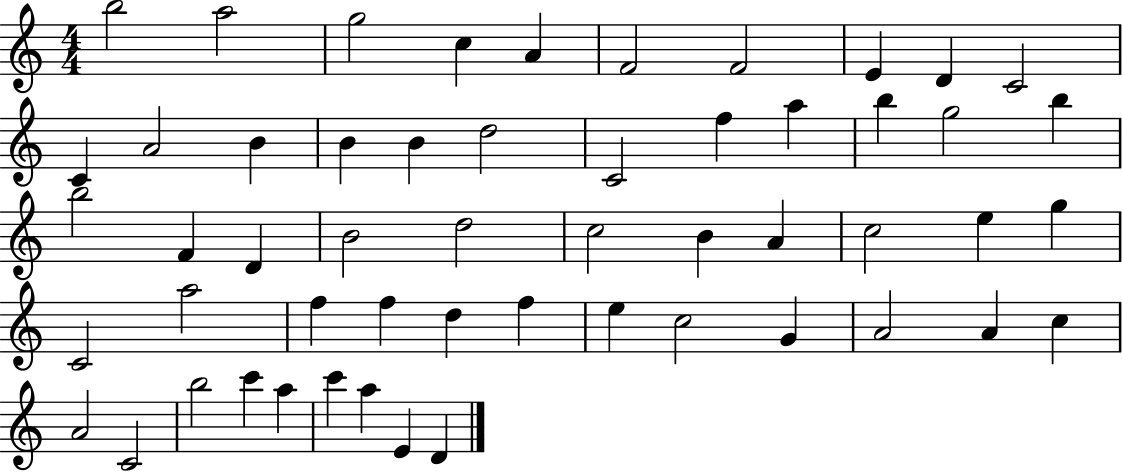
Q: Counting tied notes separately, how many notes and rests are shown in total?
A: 54